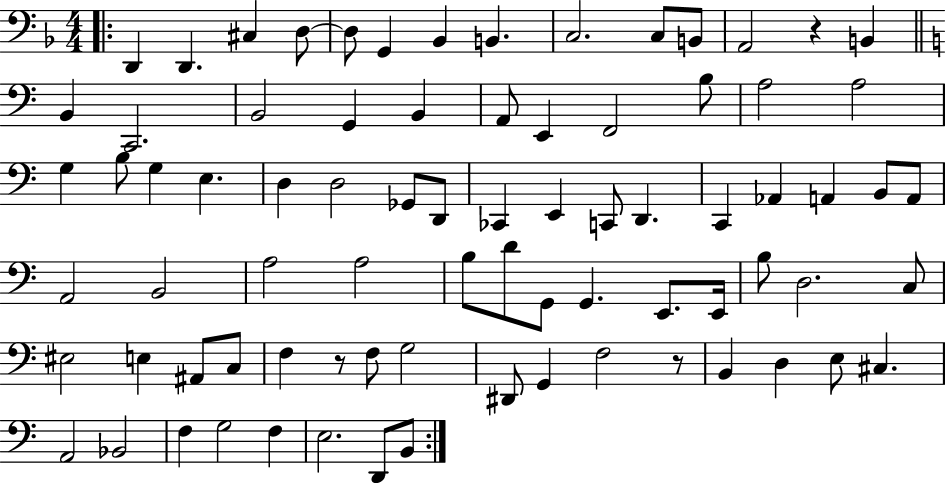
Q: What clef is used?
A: bass